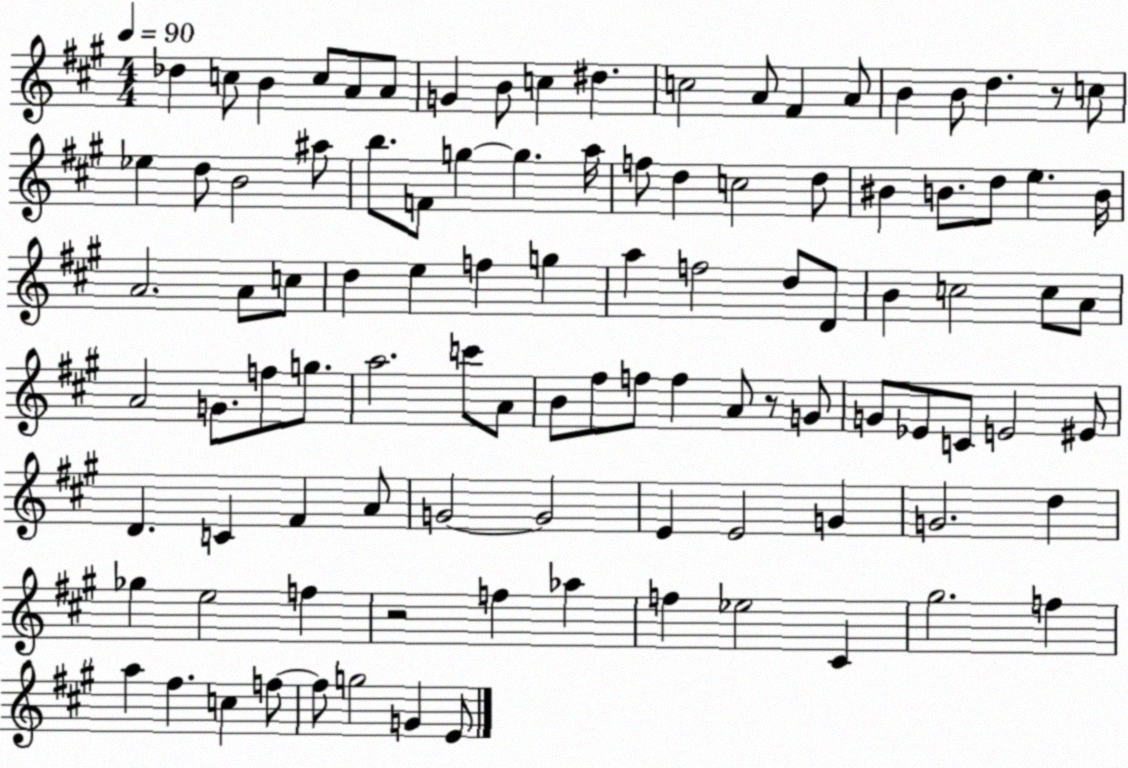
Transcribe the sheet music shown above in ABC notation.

X:1
T:
M:4/4
L:1/8
Q:1/4=90
K:A
_d2 =c B2 =c A A | =G2 B =c2 ^d3 | =c4 A F2 A | B2 B d3 z =c |
_e2 d B4 ^a | b3/2 =F =g2- =g3 a/2 | =f d2 =c4 d | ^B2 =B3/2 d e3 =B/2 |
A6 A =c | d2 e2 =f2 =g2 | a2 =f4 d D | B2 =c4 =c A |
A4 =G3/2 =f =g3/2 | a6 =c' A | B f =f =f2 A z =G | =G _E =C =E4 ^E |
D3 =C2 F2 A | =G4- =G4 | E2 E4 =G2 | =G6 d2 |
_g2 e4 =f2 | z4 =f2 _a2 | =f2 _e4 C2 | g6 =f2 |
a2 f3 =c2 =f- | =f =g4 =G2 E |]